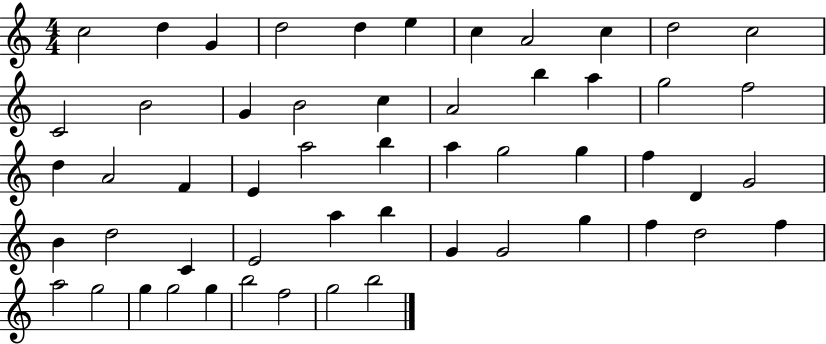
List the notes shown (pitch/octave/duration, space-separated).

C5/h D5/q G4/q D5/h D5/q E5/q C5/q A4/h C5/q D5/h C5/h C4/h B4/h G4/q B4/h C5/q A4/h B5/q A5/q G5/h F5/h D5/q A4/h F4/q E4/q A5/h B5/q A5/q G5/h G5/q F5/q D4/q G4/h B4/q D5/h C4/q E4/h A5/q B5/q G4/q G4/h G5/q F5/q D5/h F5/q A5/h G5/h G5/q G5/h G5/q B5/h F5/h G5/h B5/h